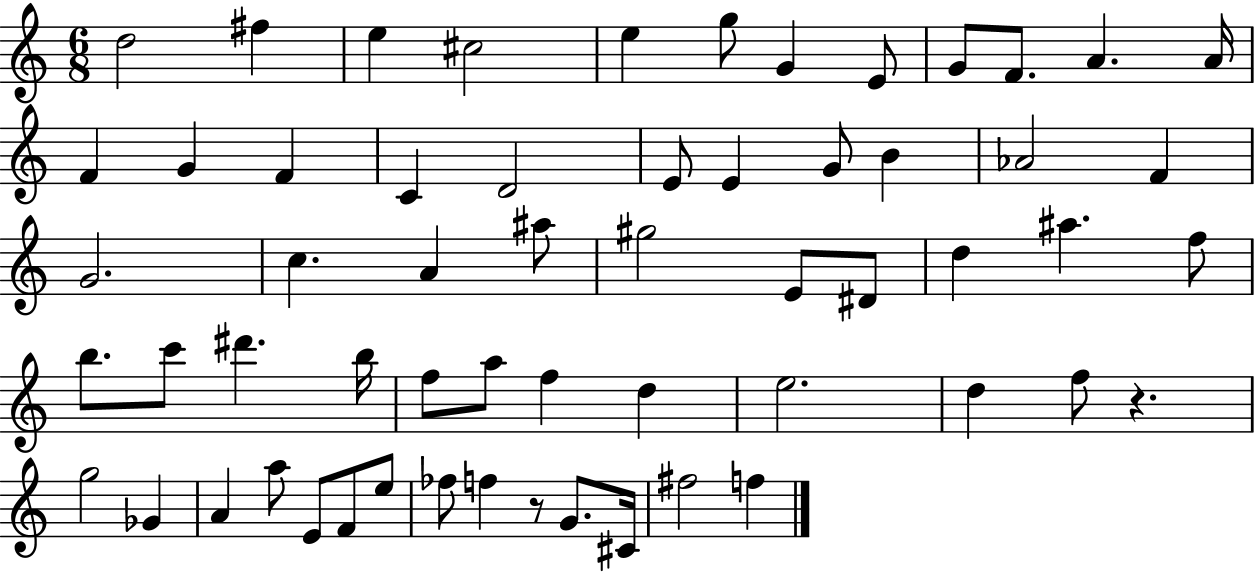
{
  \clef treble
  \numericTimeSignature
  \time 6/8
  \key c \major
  d''2 fis''4 | e''4 cis''2 | e''4 g''8 g'4 e'8 | g'8 f'8. a'4. a'16 | \break f'4 g'4 f'4 | c'4 d'2 | e'8 e'4 g'8 b'4 | aes'2 f'4 | \break g'2. | c''4. a'4 ais''8 | gis''2 e'8 dis'8 | d''4 ais''4. f''8 | \break b''8. c'''8 dis'''4. b''16 | f''8 a''8 f''4 d''4 | e''2. | d''4 f''8 r4. | \break g''2 ges'4 | a'4 a''8 e'8 f'8 e''8 | fes''8 f''4 r8 g'8. cis'16 | fis''2 f''4 | \break \bar "|."
}